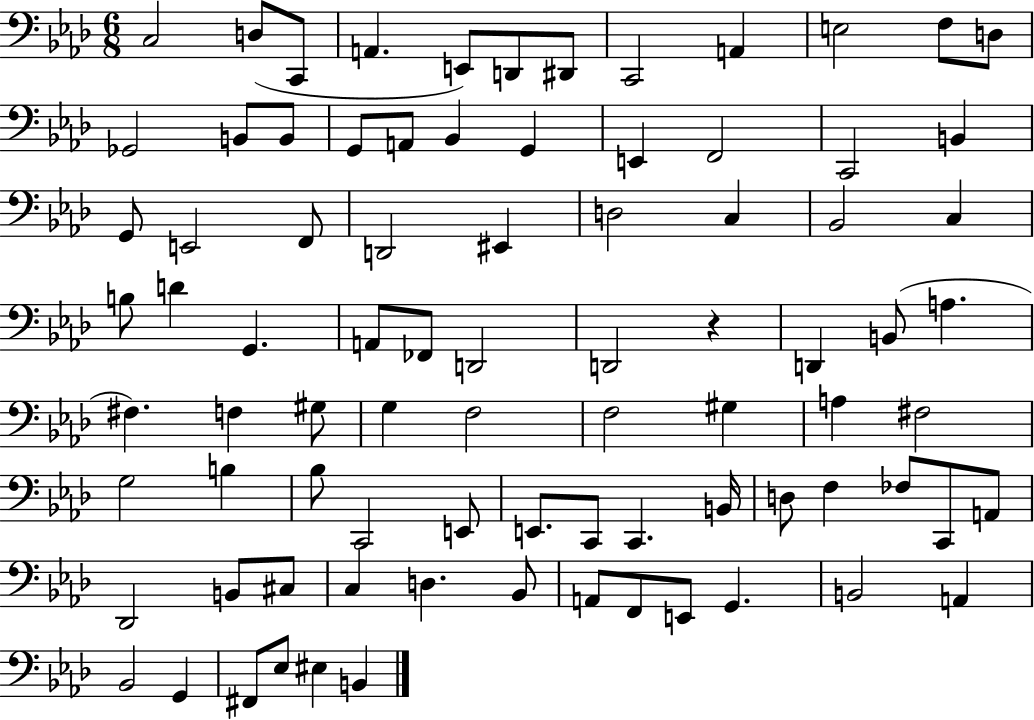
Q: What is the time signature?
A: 6/8